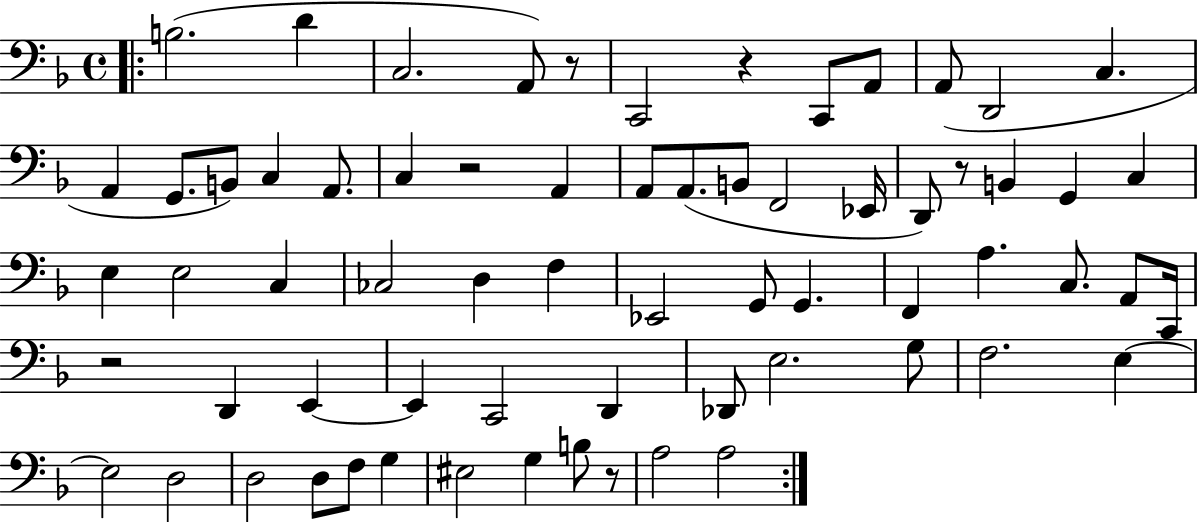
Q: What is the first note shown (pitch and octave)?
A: B3